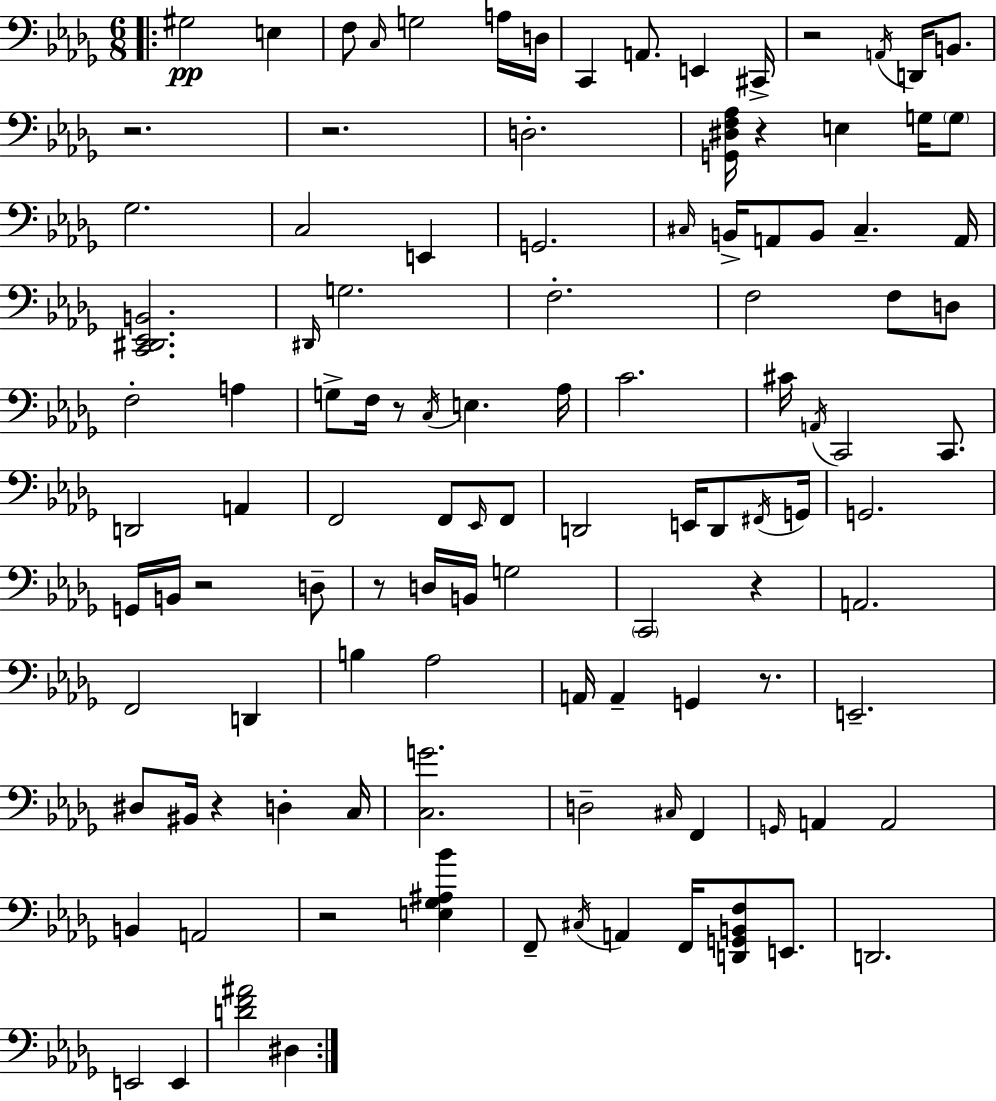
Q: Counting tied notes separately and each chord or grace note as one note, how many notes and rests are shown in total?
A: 112